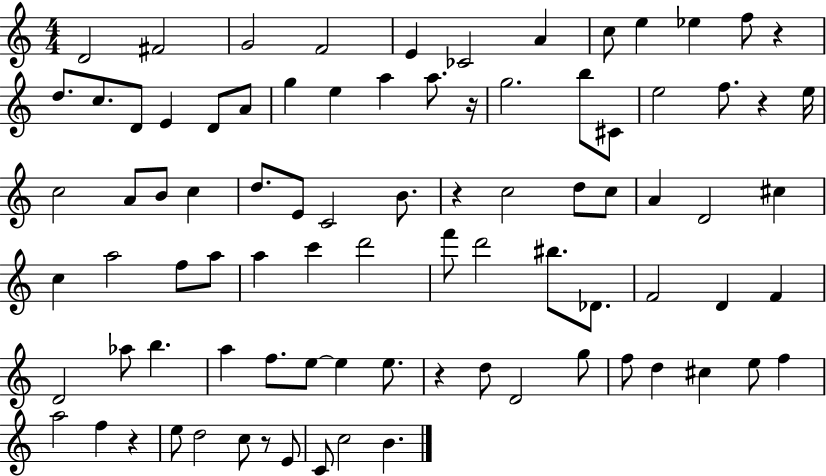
{
  \clef treble
  \numericTimeSignature
  \time 4/4
  \key c \major
  d'2 fis'2 | g'2 f'2 | e'4 ces'2 a'4 | c''8 e''4 ees''4 f''8 r4 | \break d''8. c''8. d'8 e'4 d'8 a'8 | g''4 e''4 a''4 a''8. r16 | g''2. b''8 cis'8 | e''2 f''8. r4 e''16 | \break c''2 a'8 b'8 c''4 | d''8. e'8 c'2 b'8. | r4 c''2 d''8 c''8 | a'4 d'2 cis''4 | \break c''4 a''2 f''8 a''8 | a''4 c'''4 d'''2 | f'''8 d'''2 bis''8. des'8. | f'2 d'4 f'4 | \break d'2 aes''8 b''4. | a''4 f''8. e''8~ e''4 e''8. | r4 d''8 d'2 g''8 | f''8 d''4 cis''4 e''8 f''4 | \break a''2 f''4 r4 | e''8 d''2 c''8 r8 e'8 | c'8 c''2 b'4. | \bar "|."
}